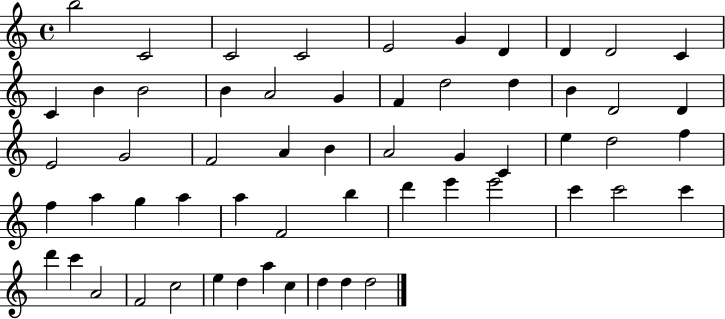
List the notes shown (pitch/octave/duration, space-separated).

B5/h C4/h C4/h C4/h E4/h G4/q D4/q D4/q D4/h C4/q C4/q B4/q B4/h B4/q A4/h G4/q F4/q D5/h D5/q B4/q D4/h D4/q E4/h G4/h F4/h A4/q B4/q A4/h G4/q C4/q E5/q D5/h F5/q F5/q A5/q G5/q A5/q A5/q F4/h B5/q D6/q E6/q E6/h C6/q C6/h C6/q D6/q C6/q A4/h F4/h C5/h E5/q D5/q A5/q C5/q D5/q D5/q D5/h